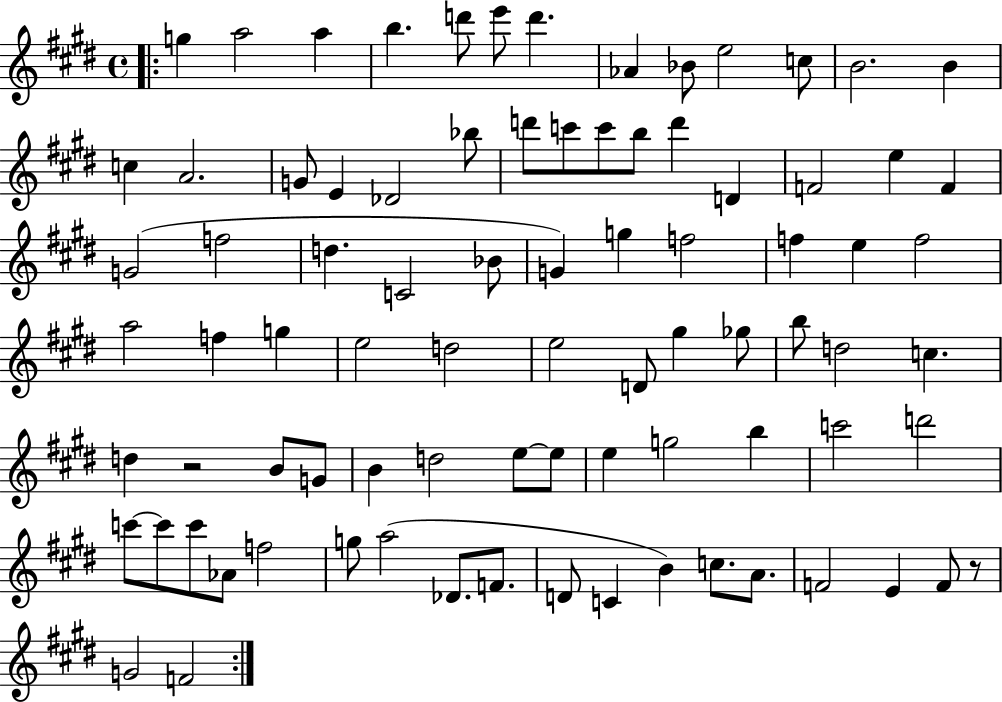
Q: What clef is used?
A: treble